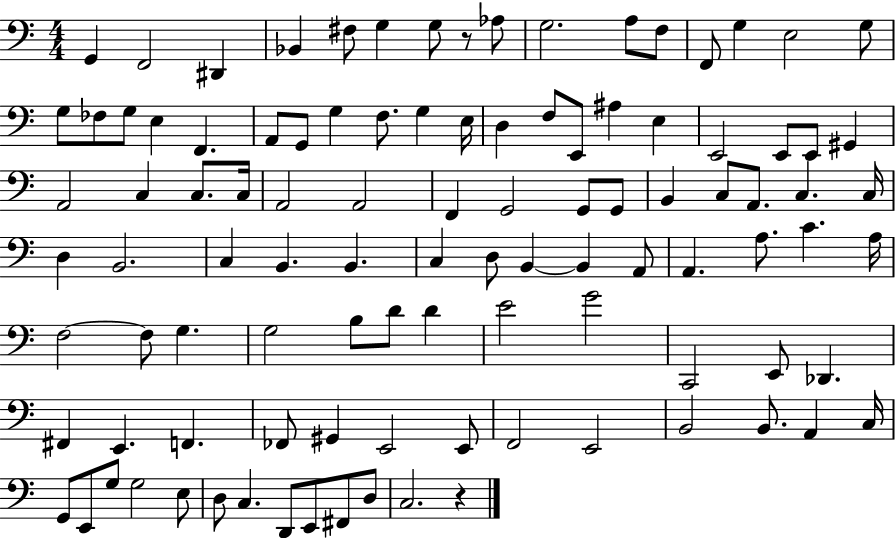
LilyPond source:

{
  \clef bass
  \numericTimeSignature
  \time 4/4
  \key c \major
  g,4 f,2 dis,4 | bes,4 fis8 g4 g8 r8 aes8 | g2. a8 f8 | f,8 g4 e2 g8 | \break g8 fes8 g8 e4 f,4. | a,8 g,8 g4 f8. g4 e16 | d4 f8 e,8 ais4 e4 | e,2 e,8 e,8 gis,4 | \break a,2 c4 c8. c16 | a,2 a,2 | f,4 g,2 g,8 g,8 | b,4 c8 a,8. c4. c16 | \break d4 b,2. | c4 b,4. b,4. | c4 d8 b,4~ b,4 a,8 | a,4. a8. c'4. a16 | \break f2~ f8 g4. | g2 b8 d'8 d'4 | e'2 g'2 | c,2 e,8 des,4. | \break fis,4 e,4. f,4. | fes,8 gis,4 e,2 e,8 | f,2 e,2 | b,2 b,8. a,4 c16 | \break g,8 e,8 g8 g2 e8 | d8 c4. d,8 e,8 fis,8 d8 | c2. r4 | \bar "|."
}